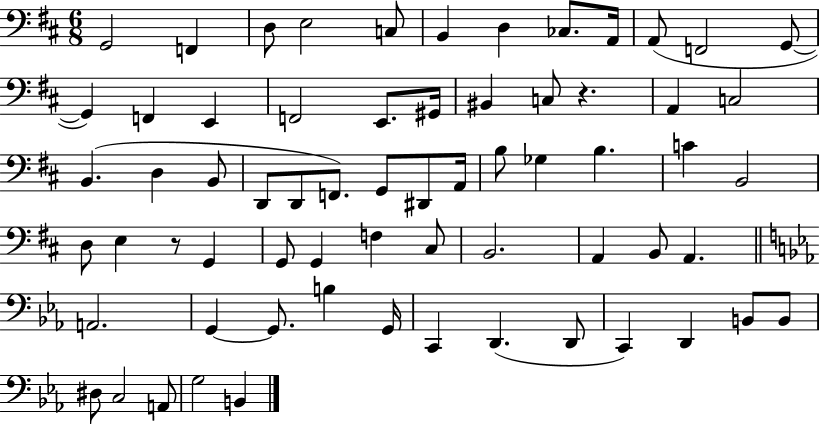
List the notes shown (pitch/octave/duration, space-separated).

G2/h F2/q D3/e E3/h C3/e B2/q D3/q Cb3/e. A2/s A2/e F2/h G2/e G2/q F2/q E2/q F2/h E2/e. G#2/s B#2/q C3/e R/q. A2/q C3/h B2/q. D3/q B2/e D2/e D2/e F2/e. G2/e D#2/e A2/s B3/e Gb3/q B3/q. C4/q B2/h D3/e E3/q R/e G2/q G2/e G2/q F3/q C#3/e B2/h. A2/q B2/e A2/q. A2/h. G2/q G2/e. B3/q G2/s C2/q D2/q. D2/e C2/q D2/q B2/e B2/e D#3/e C3/h A2/e G3/h B2/q